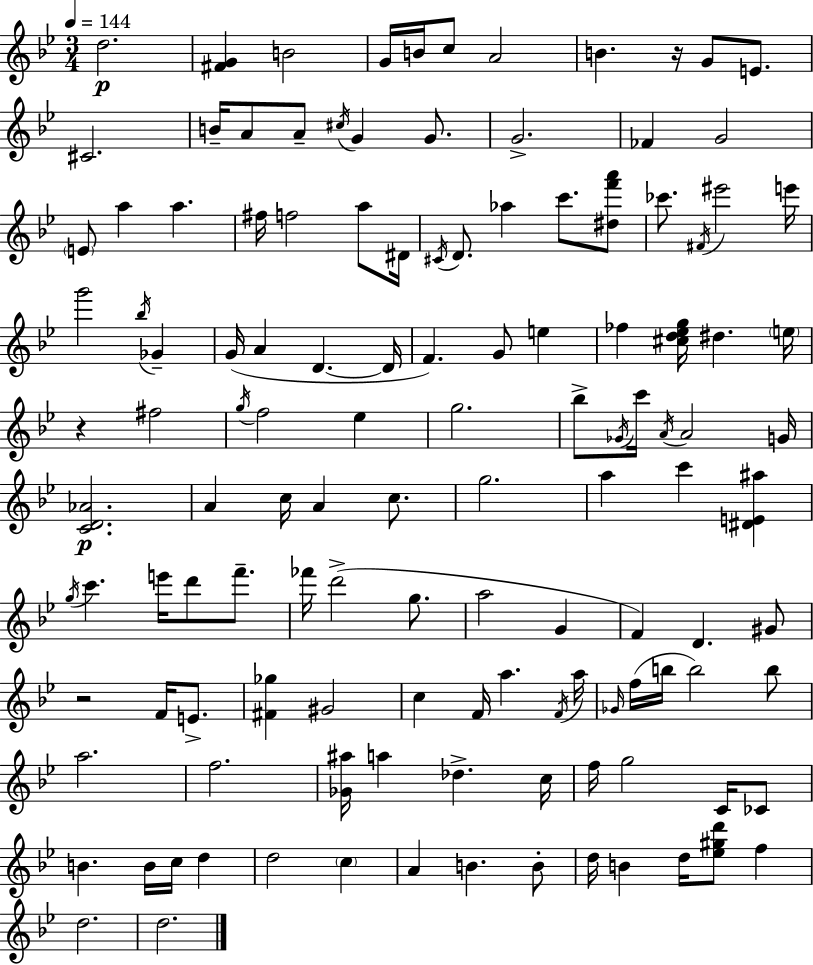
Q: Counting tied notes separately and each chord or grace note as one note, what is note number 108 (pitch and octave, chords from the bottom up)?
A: B4